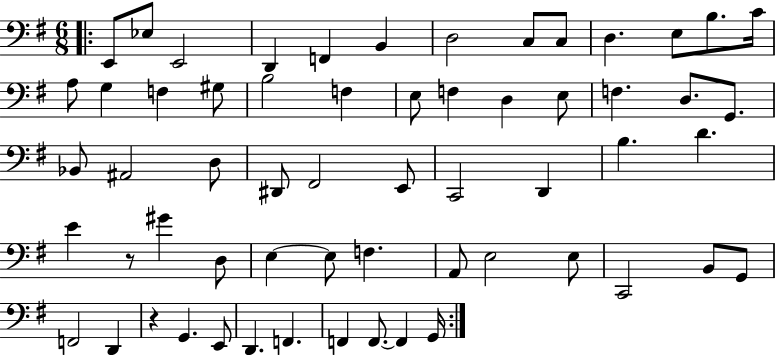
X:1
T:
M:6/8
L:1/8
K:G clef=bass
|: E,, _E, =E,,4 | D,,2 =F,,2 B,,2 | D,4 C, C, | D,3 E, B,3/2 C/2 |
A, G,2 =F,2 ^G, | B,4 =F,2 | E, =F,2 D,2 E, | =F,3 D,3/2 G,,3/2 |
_B,, ^A,,4 D, | ^D,, F,,4 E,, | C,,4 D,,2 | B,3 D3 |
E2 z ^G2 D, | E,2- E, =F,3 | A,, E,4 E, | C,,4 B,, G,, |
=F,,4 D,,2 | z2 G,,3 E,, | D,,3 =F,,3 | =F,,2 =F,,3/2- =F,,2 G,,/2 :|